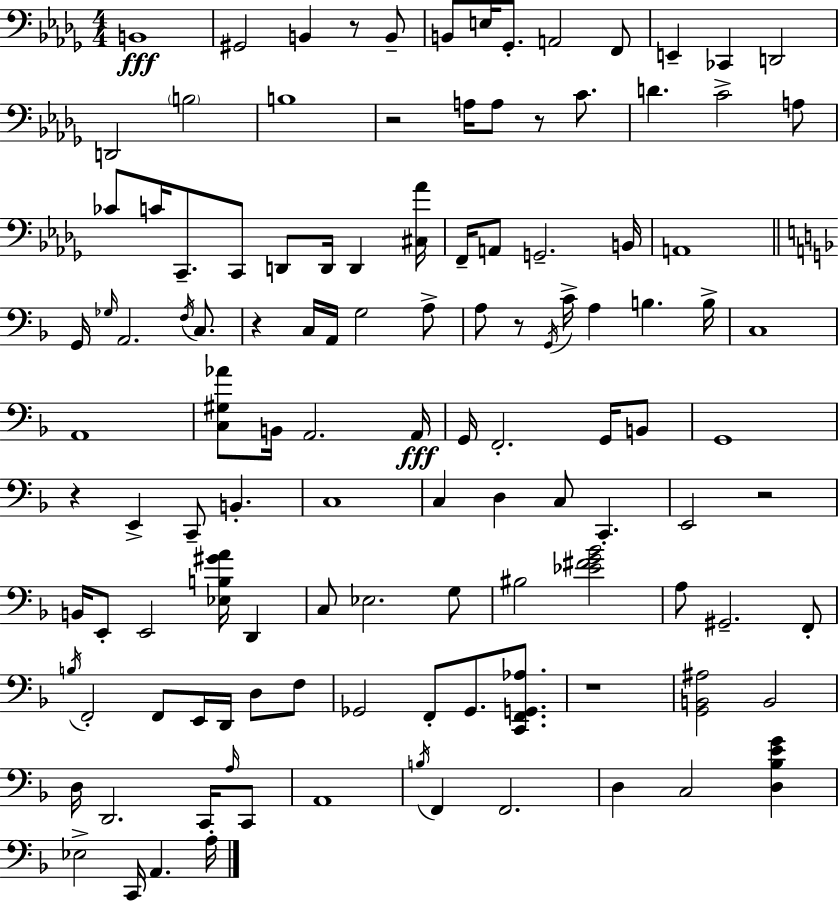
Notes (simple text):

B2/w G#2/h B2/q R/e B2/e B2/e E3/s Gb2/e. A2/h F2/e E2/q Cb2/q D2/h D2/h B3/h B3/w R/h A3/s A3/e R/e C4/e. D4/q. C4/h A3/e Cb4/e C4/s C2/e. C2/e D2/e D2/s D2/q [C#3,Ab4]/s F2/s A2/e G2/h. B2/s A2/w G2/s {Gb3/s} A2/h. {F3/s} C3/e. R/q C3/s A2/s G3/h A3/e A3/e R/e {G2/s} C4/s A3/q B3/q. B3/s C3/w A2/w [C3,G#3,Ab4]/e B2/s A2/h. A2/s G2/s F2/h. G2/s B2/e G2/w R/q E2/q C2/e B2/q. C3/w C3/q D3/q C3/e C2/q. E2/h R/h B2/s E2/e E2/h [Eb3,B3,G#4,A4]/s D2/q C3/e Eb3/h. G3/e B#3/h [Eb4,F#4,G4,Bb4]/h A3/e G#2/h. F2/e {B3/s} F2/h F2/e E2/s D2/s D3/e F3/e Gb2/h F2/e Gb2/e. [C2,F2,G2,Ab3]/e. R/w [G2,B2,A#3]/h B2/h D3/s D2/h. C2/s {A3/s} C2/e A2/w {B3/s} F2/q F2/h. D3/q C3/h [D3,Bb3,E4,G4]/q Eb3/h C2/s A2/q. A3/s